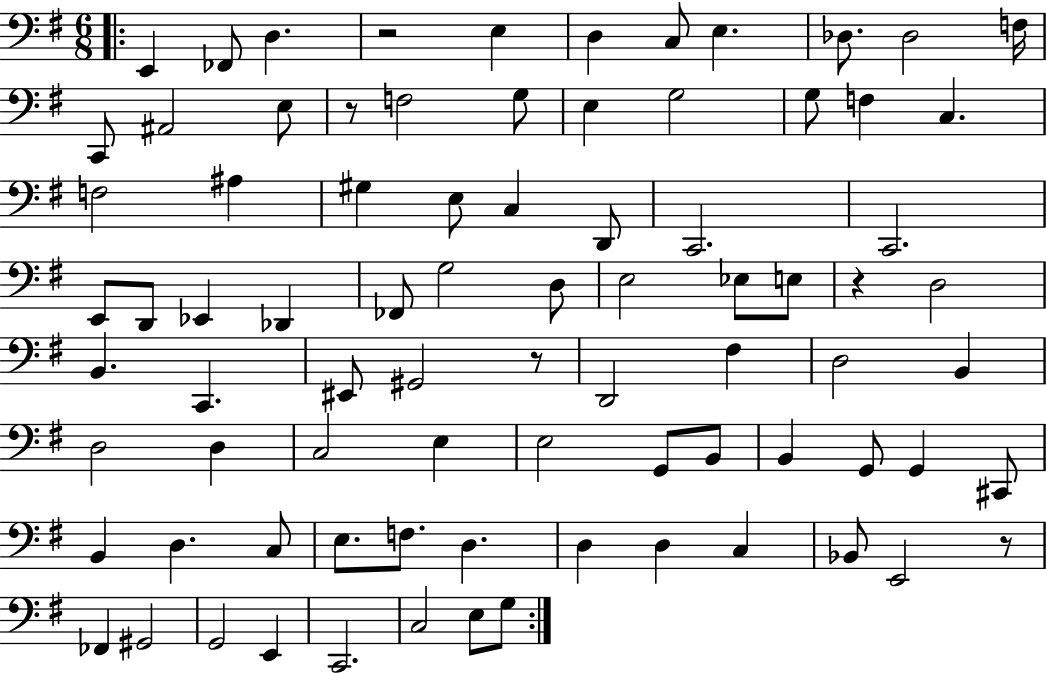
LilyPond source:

{
  \clef bass
  \numericTimeSignature
  \time 6/8
  \key g \major
  \repeat volta 2 { \bar ".|:" e,4 fes,8 d4. | r2 e4 | d4 c8 e4. | des8. des2 f16 | \break c,8 ais,2 e8 | r8 f2 g8 | e4 g2 | g8 f4 c4. | \break f2 ais4 | gis4 e8 c4 d,8 | c,2. | c,2. | \break e,8 d,8 ees,4 des,4 | fes,8 g2 d8 | e2 ees8 e8 | r4 d2 | \break b,4. c,4. | eis,8 gis,2 r8 | d,2 fis4 | d2 b,4 | \break d2 d4 | c2 e4 | e2 g,8 b,8 | b,4 g,8 g,4 cis,8 | \break b,4 d4. c8 | e8. f8. d4. | d4 d4 c4 | bes,8 e,2 r8 | \break fes,4 gis,2 | g,2 e,4 | c,2. | c2 e8 g8 | \break }
}